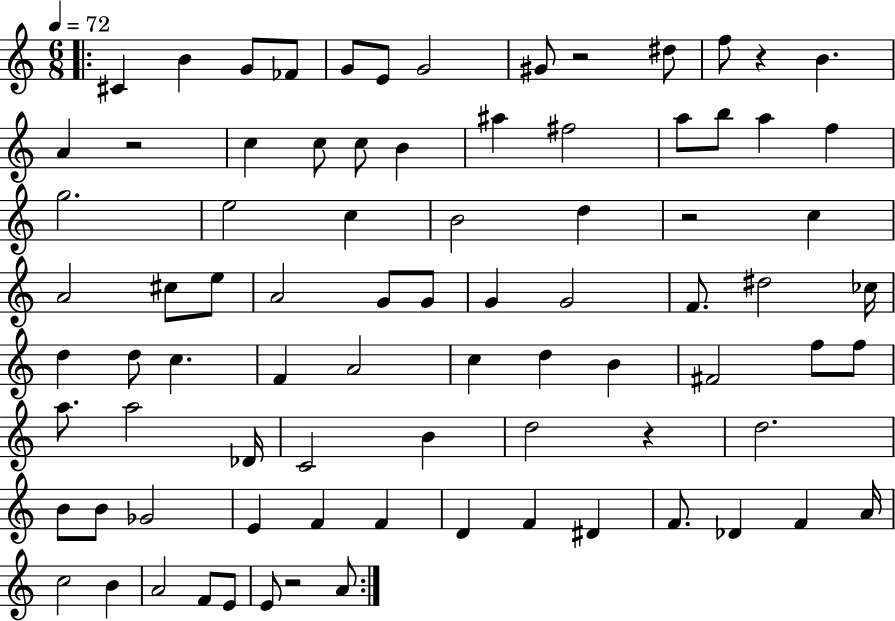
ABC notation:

X:1
T:
M:6/8
L:1/8
Q:1/4=72
K:C
|: ^C2 B2 G _F | G E G4 | ^G z4 ^d | f z2 B3 |
A2 z4 | c2 c c B2 | ^a2 ^f4 | a b a2 f2 |
g6 | e4 c2 | B4 d2 | z4 c2 |
A4 ^c e | A4 G G | G2 G4 | F3/2 ^d4 _c/2 |
d2 d c3 | F2 A4 | c2 d2 B2 | ^F4 =f =f |
a3/2 a4 _D/2 | C4 B2 | d4 z2 | d6 |
B B _G4 | E2 F2 F2 | D2 F2 ^D2 | F3/2 _D2 F2 A/2 |
c4 B2 | A4 F E | E z4 A :|